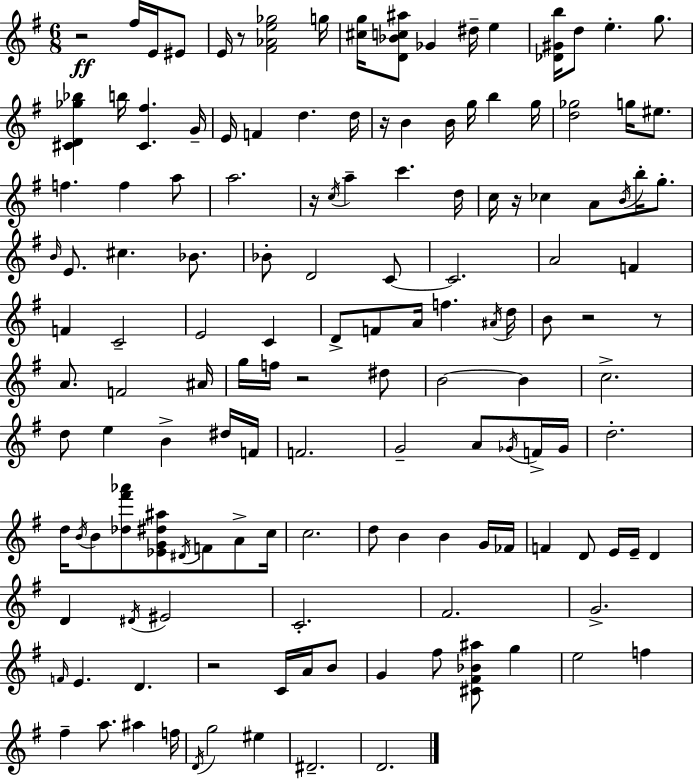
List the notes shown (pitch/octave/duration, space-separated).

R/h F#5/s E4/s E#4/e E4/s R/e [F#4,Ab4,E5,Gb5]/h G5/s [C#5,G5]/s [D4,Bb4,C5,A#5]/e Gb4/q D#5/s E5/q [Db4,G#4,B5]/s D5/e E5/q. G5/e. [C#4,D4,Gb5,Bb5]/q B5/s [C#4,F#5]/q. G4/s E4/s F4/q D5/q. D5/s R/s B4/q B4/s G5/s B5/q G5/s [D5,Gb5]/h G5/s E#5/e. F5/q. F5/q A5/e A5/h. R/s {C5/s} A5/q C6/q. D5/s C5/s R/s Cb5/q A4/e {B4/s} B5/s G5/e. {B4/s} E4/e. C#5/q. Bb4/e. Bb4/e D4/h C4/e C4/h. A4/h F4/q F4/q C4/h E4/h C4/q D4/e F4/e A4/s F5/q. {A#4/s} D5/s B4/e R/h R/e A4/e. F4/h A#4/s G5/s F5/s R/h D#5/e B4/h B4/q C5/h. D5/e E5/q B4/q D#5/s F4/s F4/h. G4/h A4/e {Gb4/s} F4/s Gb4/s D5/h. D5/s {B4/s} B4/e [Db5,F#6,Ab6]/e [Eb4,G4,D#5,A#5]/e {D#4/s} F4/e A4/e C5/s C5/h. D5/e B4/q B4/q G4/s Fb4/s F4/q D4/e E4/s E4/s D4/q D4/q {D#4/s} E#4/h C4/h. F#4/h. G4/h. {F4/s} E4/q. D4/q. R/h C4/s A4/s B4/e G4/q F#5/e [C#4,F#4,Bb4,A#5]/e G5/q E5/h F5/q F#5/q A5/e. A#5/q F5/s {D4/s} G5/h E#5/q D#4/h. D4/h.